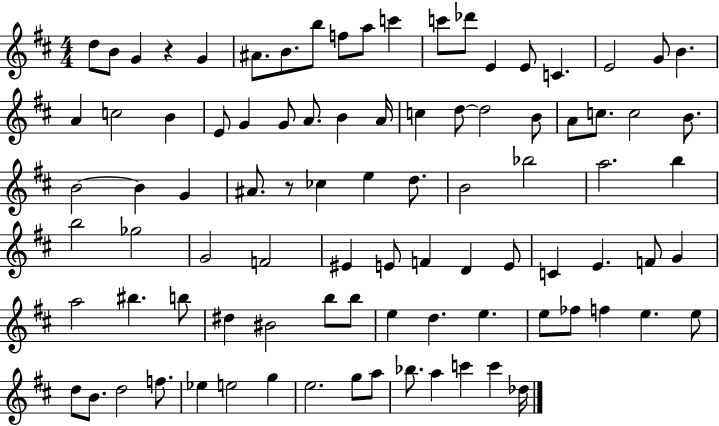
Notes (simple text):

D5/e B4/e G4/q R/q G4/q A#4/e. B4/e. B5/e F5/e A5/e C6/q C6/e Db6/e E4/q E4/e C4/q. E4/h G4/e B4/q. A4/q C5/h B4/q E4/e G4/q G4/e A4/e. B4/q A4/s C5/q D5/e D5/h B4/e A4/e C5/e. C5/h B4/e. B4/h B4/q G4/q A#4/e. R/e Cb5/q E5/q D5/e. B4/h Bb5/h A5/h. B5/q B5/h Gb5/h G4/h F4/h E#4/q E4/e F4/q D4/q E4/e C4/q E4/q. F4/e G4/q A5/h B#5/q. B5/e D#5/q B#4/h B5/e B5/e E5/q D5/q. E5/q. E5/e Fb5/e F5/q E5/q. E5/e D5/e B4/e. D5/h F5/e. Eb5/q E5/h G5/q E5/h. G5/e A5/e Bb5/e. A5/q C6/q C6/q Db5/s